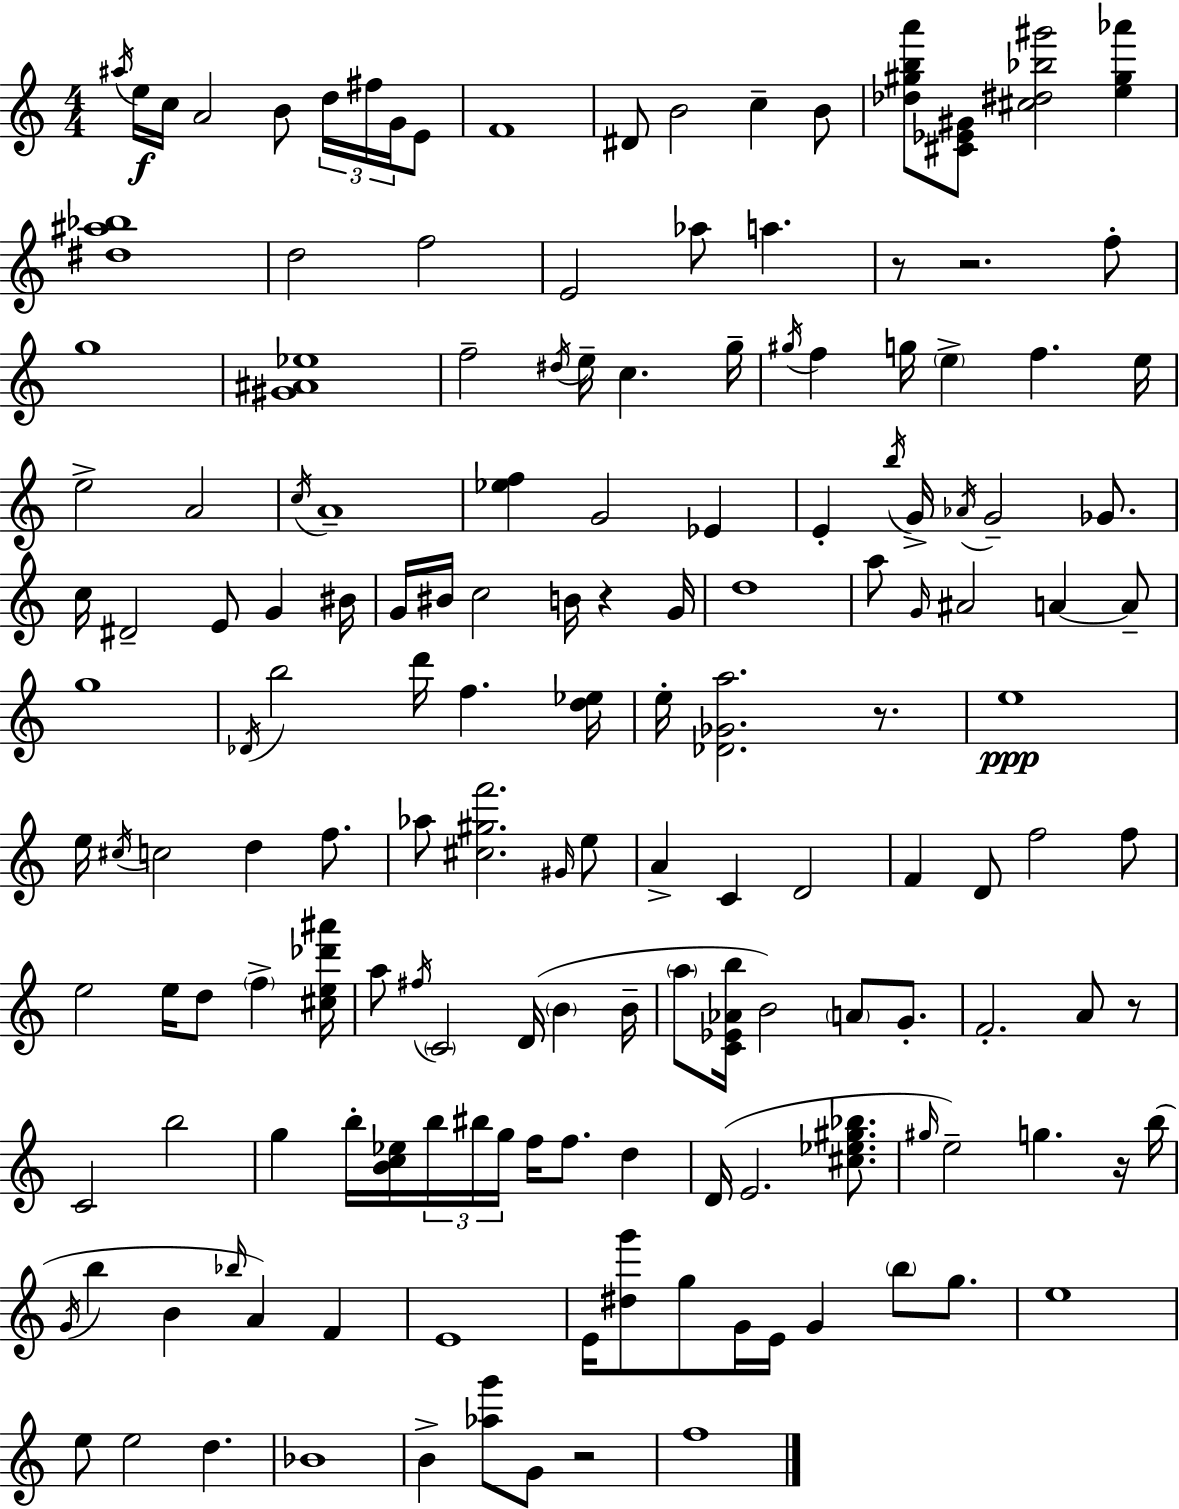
{A#5/s} E5/s C5/s A4/h B4/e 3(D5/s F#5/s G4/s) E4/e F4/w D#4/e B4/h C5/q B4/e [Db5,G#5,B5,A6]/e [C#4,Eb4,G#4]/e [C#5,D#5,Bb5,G#6]/h [E5,G#5,Ab6]/q [D#5,A#5,Bb5]/w D5/h F5/h E4/h Ab5/e A5/q. R/e R/h. F5/e G5/w [G#4,A#4,Eb5]/w F5/h {D#5/s} E5/s C5/q. G5/s {G#5/s} F5/q G5/s E5/q F5/q. E5/s E5/h A4/h {C5/s} A4/w [Eb5,F5]/q G4/h Eb4/q E4/q {B5/s} G4/s {Ab4/s} G4/h Gb4/e. C5/s D#4/h E4/e G4/q B#4/s G4/s B#4/s C5/h B4/s R/q G4/s D5/w A5/e {G4/s} A#4/h A4/q A4/e G5/w {Db4/s} B5/h D6/s F5/q. [D5,Eb5]/s E5/s [Db4,Gb4,A5]/h. R/e. E5/w E5/s {C#5/s} C5/h D5/q F5/e. Ab5/e [C#5,G#5,F6]/h. {G#4/s} E5/e A4/q C4/q D4/h F4/q D4/e F5/h F5/e E5/h E5/s D5/e F5/q [C#5,E5,Db6,A#6]/s A5/e {F#5/s} C4/h D4/s B4/q B4/s A5/e [C4,Eb4,Ab4,B5]/s B4/h A4/e G4/e. F4/h. A4/e R/e C4/h B5/h G5/q B5/s [B4,C5,Eb5]/s 3(B5/s B#5/s G5/s) F5/s F5/e. D5/q D4/s E4/h. [C#5,Eb5,G#5,Bb5]/e. {G#5/s} E5/h G5/q. R/s B5/s {G4/s} B5/q B4/q {Bb5/s} A4/q F4/q E4/w E4/s [D#5,G6]/e G5/e G4/s E4/s G4/q B5/e G5/e. E5/w E5/e E5/h D5/q. Bb4/w B4/q [Ab5,G6]/e G4/e R/h F5/w